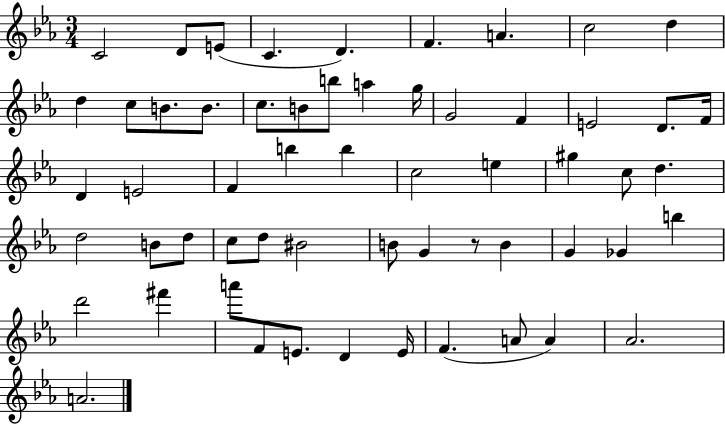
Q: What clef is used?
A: treble